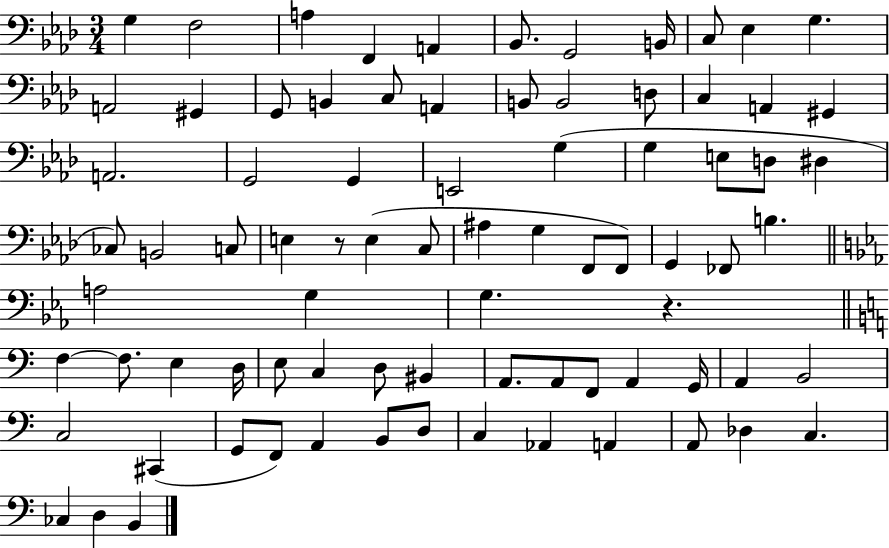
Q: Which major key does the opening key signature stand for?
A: Ab major